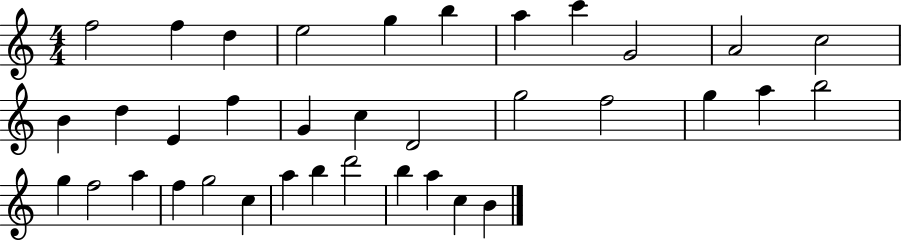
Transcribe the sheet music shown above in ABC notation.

X:1
T:
M:4/4
L:1/8
K:C
f4 f2 d2 | e4 g2 b2 | a2 c'2 G4 | A4 c4 |
B2 d2 E2 f2 | G2 c2 D4 | g4 f4 | g2 a2 b4 |
g2 f4 a2 | f2 g4 c2 | a2 b2 d'4 | b2 a2 c2 B2 |]